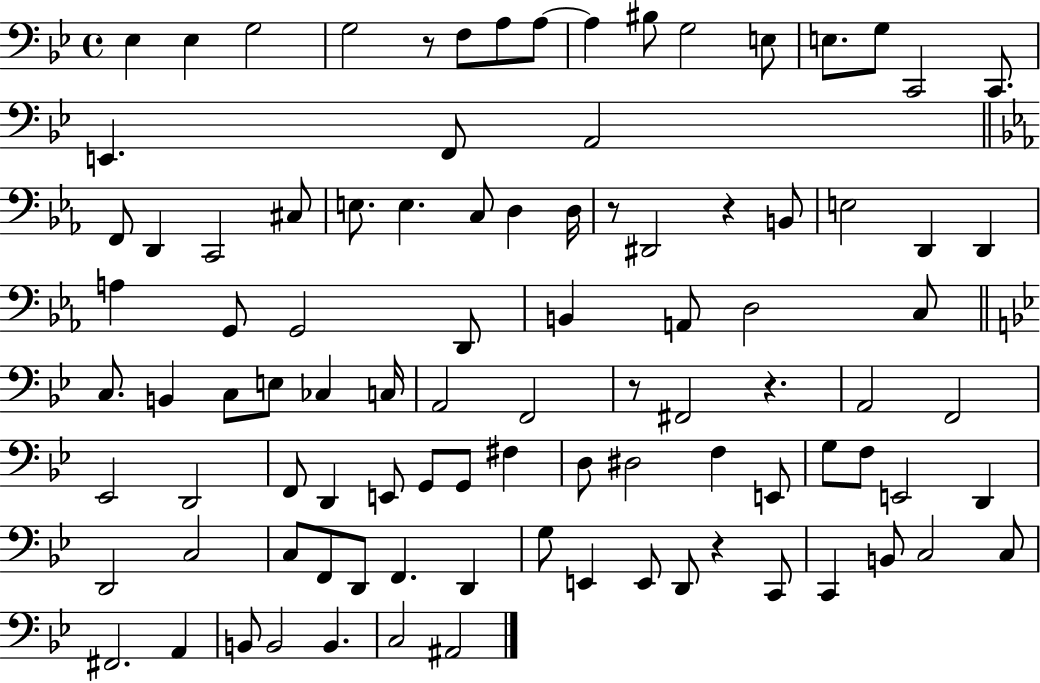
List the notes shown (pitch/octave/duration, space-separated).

Eb3/q Eb3/q G3/h G3/h R/e F3/e A3/e A3/e A3/q B#3/e G3/h E3/e E3/e. G3/e C2/h C2/e. E2/q. F2/e A2/h F2/e D2/q C2/h C#3/e E3/e. E3/q. C3/e D3/q D3/s R/e D#2/h R/q B2/e E3/h D2/q D2/q A3/q G2/e G2/h D2/e B2/q A2/e D3/h C3/e C3/e. B2/q C3/e E3/e Cb3/q C3/s A2/h F2/h R/e F#2/h R/q. A2/h F2/h Eb2/h D2/h F2/e D2/q E2/e G2/e G2/e F#3/q D3/e D#3/h F3/q E2/e G3/e F3/e E2/h D2/q D2/h C3/h C3/e F2/e D2/e F2/q. D2/q G3/e E2/q E2/e D2/e R/q C2/e C2/q B2/e C3/h C3/e F#2/h. A2/q B2/e B2/h B2/q. C3/h A#2/h